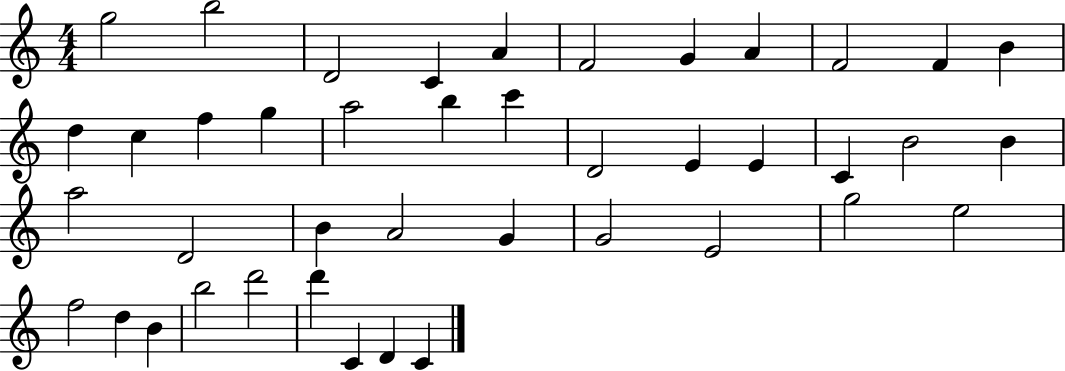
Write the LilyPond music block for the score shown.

{
  \clef treble
  \numericTimeSignature
  \time 4/4
  \key c \major
  g''2 b''2 | d'2 c'4 a'4 | f'2 g'4 a'4 | f'2 f'4 b'4 | \break d''4 c''4 f''4 g''4 | a''2 b''4 c'''4 | d'2 e'4 e'4 | c'4 b'2 b'4 | \break a''2 d'2 | b'4 a'2 g'4 | g'2 e'2 | g''2 e''2 | \break f''2 d''4 b'4 | b''2 d'''2 | d'''4 c'4 d'4 c'4 | \bar "|."
}